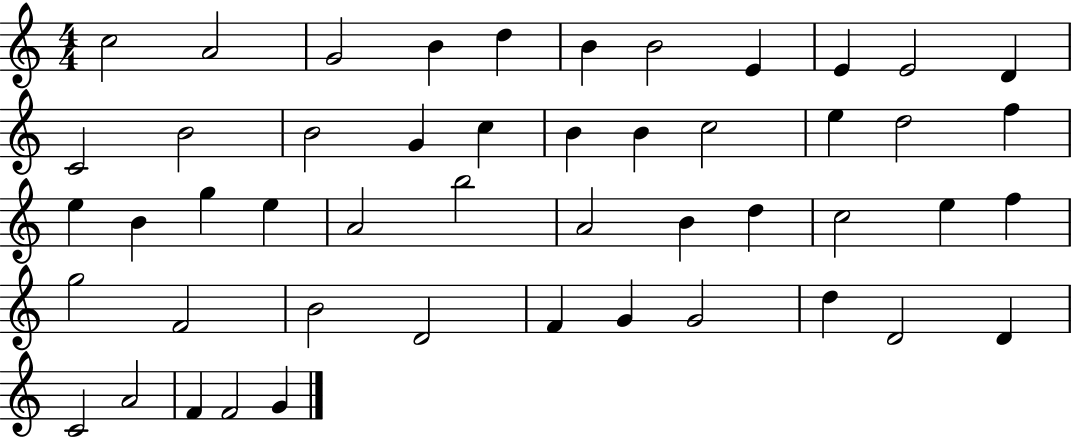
{
  \clef treble
  \numericTimeSignature
  \time 4/4
  \key c \major
  c''2 a'2 | g'2 b'4 d''4 | b'4 b'2 e'4 | e'4 e'2 d'4 | \break c'2 b'2 | b'2 g'4 c''4 | b'4 b'4 c''2 | e''4 d''2 f''4 | \break e''4 b'4 g''4 e''4 | a'2 b''2 | a'2 b'4 d''4 | c''2 e''4 f''4 | \break g''2 f'2 | b'2 d'2 | f'4 g'4 g'2 | d''4 d'2 d'4 | \break c'2 a'2 | f'4 f'2 g'4 | \bar "|."
}